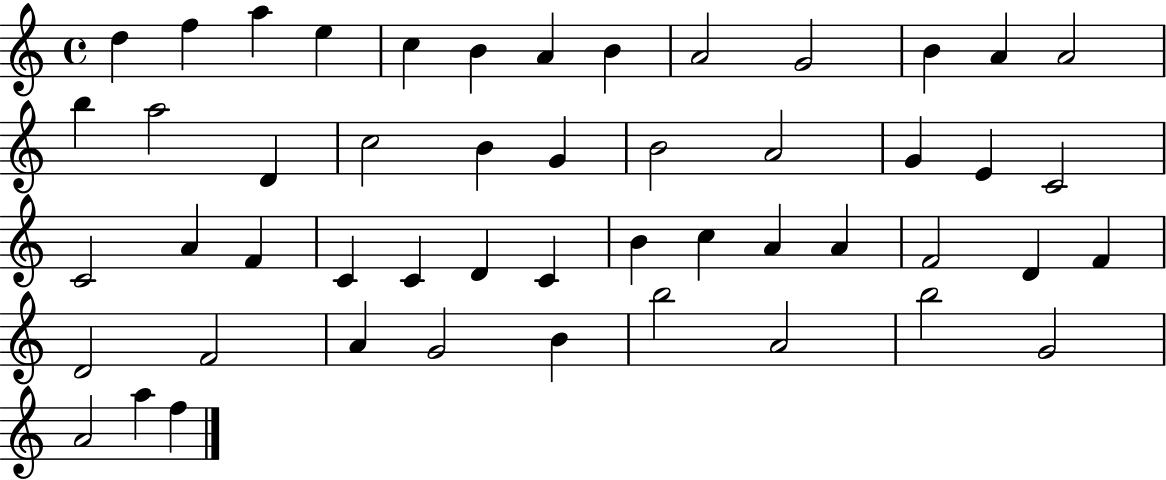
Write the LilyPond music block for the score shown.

{
  \clef treble
  \time 4/4
  \defaultTimeSignature
  \key c \major
  d''4 f''4 a''4 e''4 | c''4 b'4 a'4 b'4 | a'2 g'2 | b'4 a'4 a'2 | \break b''4 a''2 d'4 | c''2 b'4 g'4 | b'2 a'2 | g'4 e'4 c'2 | \break c'2 a'4 f'4 | c'4 c'4 d'4 c'4 | b'4 c''4 a'4 a'4 | f'2 d'4 f'4 | \break d'2 f'2 | a'4 g'2 b'4 | b''2 a'2 | b''2 g'2 | \break a'2 a''4 f''4 | \bar "|."
}